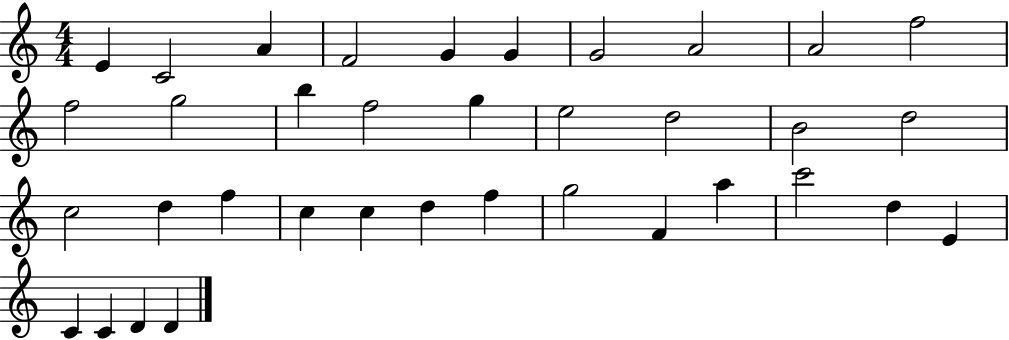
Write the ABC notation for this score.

X:1
T:
M:4/4
L:1/8
K:C
E2 C4 A2 | F4 G2 G2 | G4 A4 | A4 f4 |
f4 g4 | b2 f4 g2 | e4 d4 | B4 d4 |
c4 d2 f2 | c2 c2 d2 f2 | g4 F2 a2 | c'4 d2 E2 |
C2 C2 D2 D2 |]